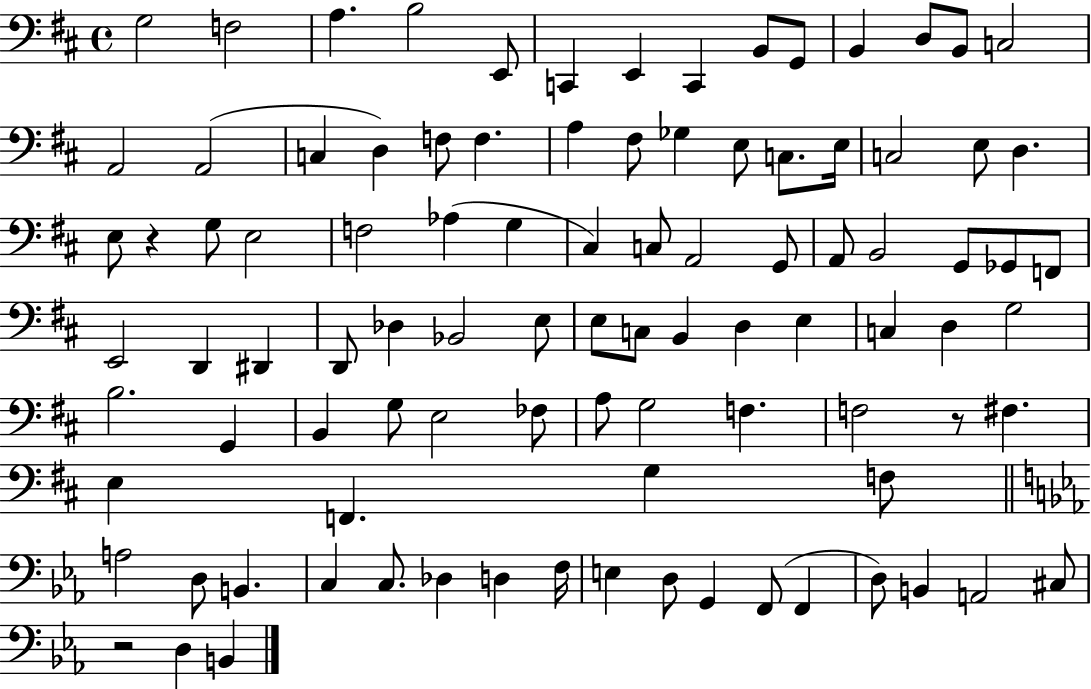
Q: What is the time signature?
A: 4/4